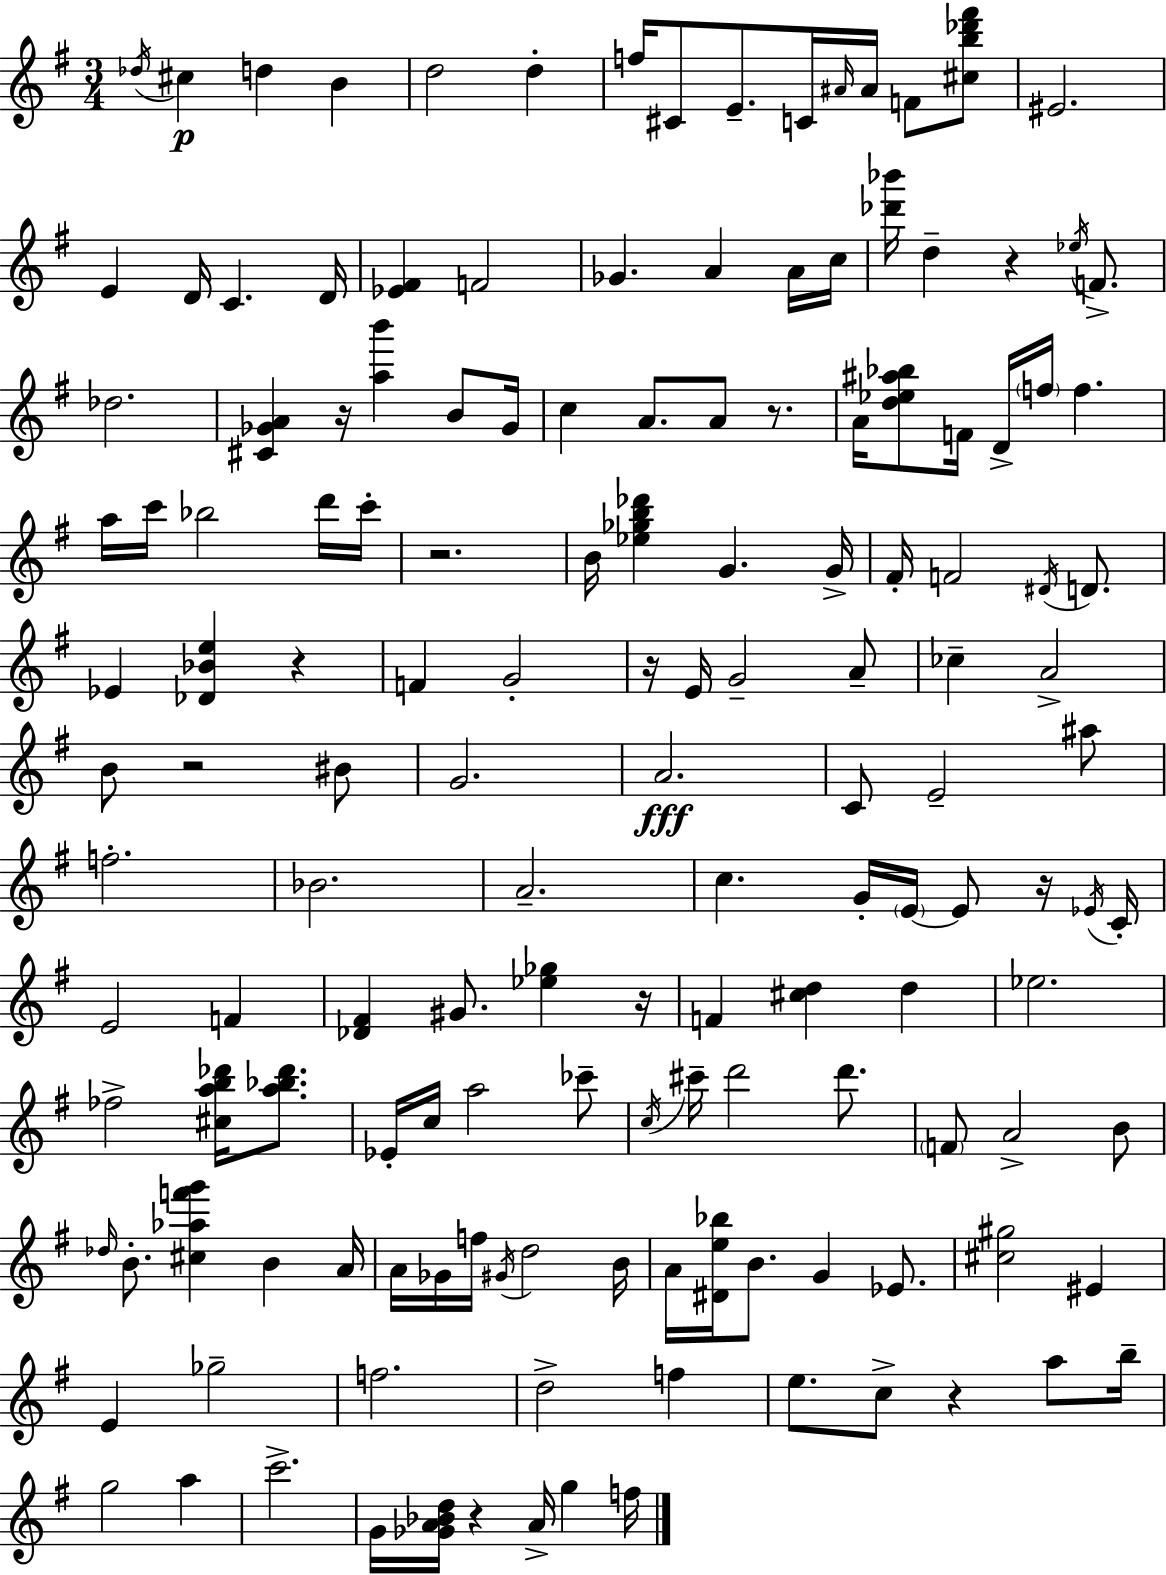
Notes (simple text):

{Db5/s} C#5/q D5/q B4/q D5/h D5/q F5/s C#4/e E4/e. C4/s {A#4/s} A#4/s F4/e [C#5,B5,Db6,F#6]/e E#4/h. E4/q D4/s C4/q. D4/s [Eb4,F#4]/q F4/h Gb4/q. A4/q A4/s C5/s [Db6,Bb6]/s D5/q R/q {Eb5/s} F4/e. Db5/h. [C#4,Gb4,A4]/q R/s [A5,B6]/q B4/e Gb4/s C5/q A4/e. A4/e R/e. A4/s [D5,Eb5,A#5,Bb5]/e F4/s D4/s F5/s F5/q. A5/s C6/s Bb5/h D6/s C6/s R/h. B4/s [Eb5,Gb5,B5,Db6]/q G4/q. G4/s F#4/s F4/h {D#4/s} D4/e. Eb4/q [Db4,Bb4,E5]/q R/q F4/q G4/h R/s E4/s G4/h A4/e Cb5/q A4/h B4/e R/h B#4/e G4/h. A4/h. C4/e E4/h A#5/e F5/h. Bb4/h. A4/h. C5/q. G4/s E4/s E4/e R/s {Eb4/s} C4/s E4/h F4/q [Db4,F#4]/q G#4/e. [Eb5,Gb5]/q R/s F4/q [C#5,D5]/q D5/q Eb5/h. Fb5/h [C#5,A5,B5,Db6]/s [A5,Bb5,Db6]/e. Eb4/s C5/s A5/h Cb6/e {C5/s} C#6/s D6/h D6/e. F4/e A4/h B4/e {Db5/s} B4/e. [C#5,Ab5,F6,G6]/q B4/q A4/s A4/s Gb4/s F5/s {G#4/s} D5/h B4/s A4/s [D#4,E5,Bb5]/s B4/e. G4/q Eb4/e. [C#5,G#5]/h E#4/q E4/q Gb5/h F5/h. D5/h F5/q E5/e. C5/e R/q A5/e B5/s G5/h A5/q C6/h. G4/s [Gb4,A4,Bb4,D5]/s R/q A4/s G5/q F5/s